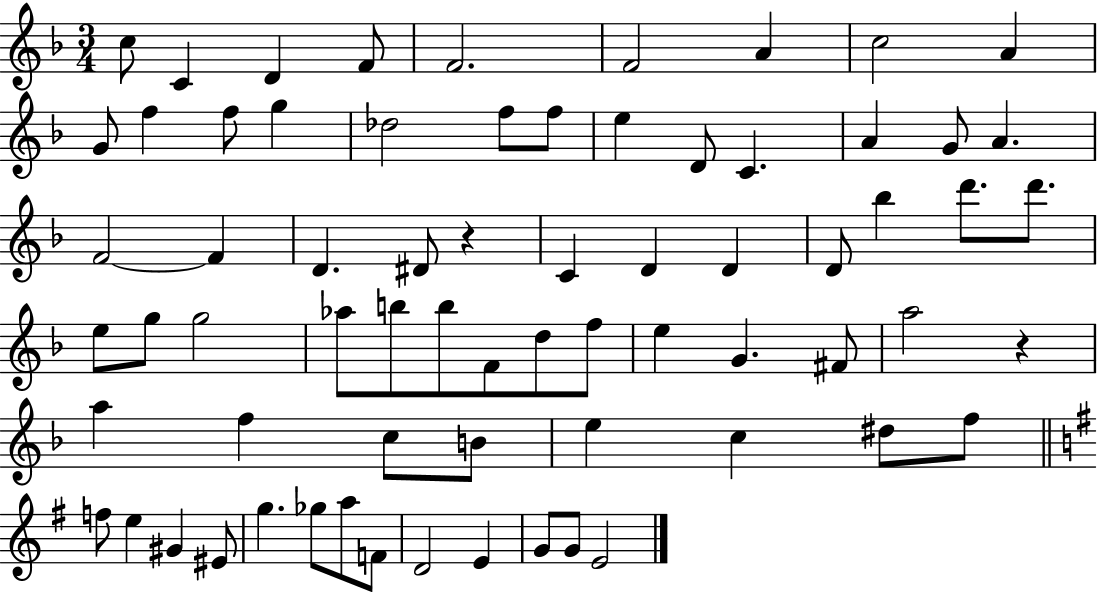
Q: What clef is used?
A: treble